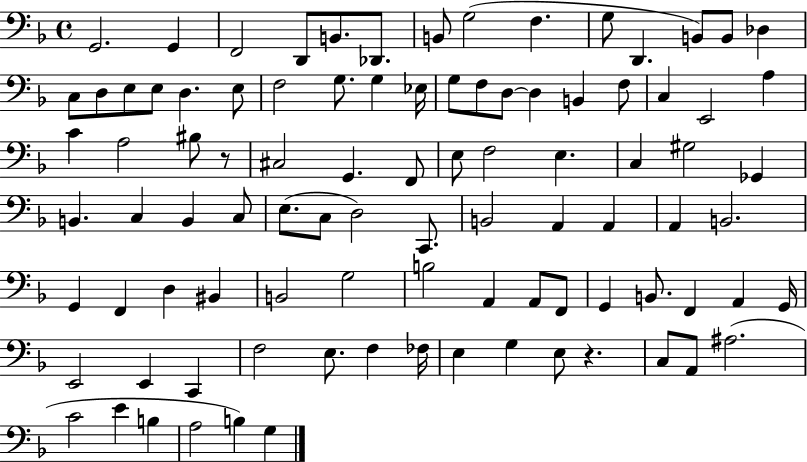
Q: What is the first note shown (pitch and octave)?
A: G2